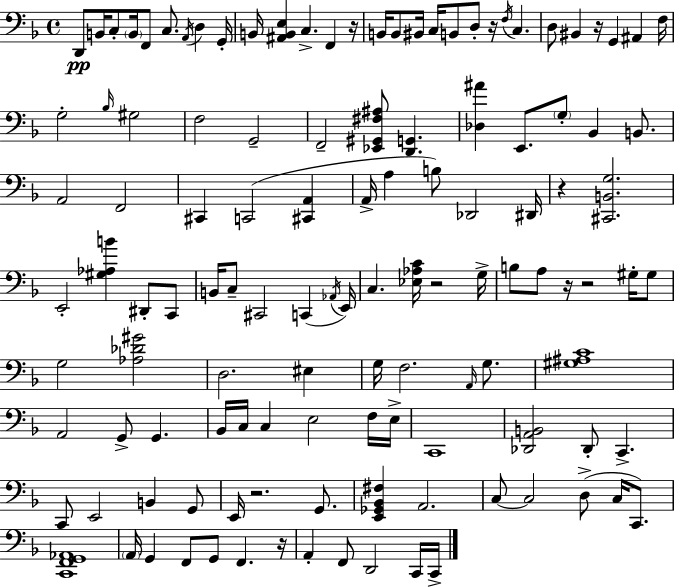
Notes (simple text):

D2/e B2/s C3/e B2/s F2/e C3/e. {A2/s} D3/q G2/s B2/s [A#2,B2,E3]/q C3/q. F2/q R/s B2/s B2/e B#2/s C3/s B2/e D3/e R/s {F3/s} C3/q. D3/e B#2/q R/s G2/q A#2/q F3/s G3/h {Bb3/s} G#3/h F3/h G2/h F2/h [Eb2,G#2,F#3,A#3]/e [D2,G2]/q. [Db3,A#4]/q E2/e. G3/e Bb2/q B2/e. A2/h F2/h C#2/q C2/h [C#2,A2]/q A2/s A3/q B3/e Db2/h D#2/s R/q [C#2,B2,G3]/h. E2/h [G#3,Ab3,B4]/q D#2/e C2/e B2/s C3/e C#2/h C2/q {Ab2/s} E2/s C3/q. [Eb3,Ab3,C4]/s R/h G3/s B3/e A3/e R/s R/h G#3/s G#3/e G3/h [Ab3,Db4,G#4]/h D3/h. E#3/q G3/s F3/h. {A2/s} G3/e. [G#3,A#3,C4]/w A2/h G2/e G2/q. Bb2/s C3/s C3/q E3/h F3/s E3/s C2/w [Db2,A2,B2]/h Db2/e C2/q. C2/e E2/h B2/q G2/e E2/s R/h. G2/e. [E2,Gb2,Bb2,F#3]/q A2/h. C3/e C3/h D3/e C3/s C2/e. [C2,F2,G2,Ab2]/w A2/s G2/q F2/e G2/e F2/q. R/s A2/q F2/e D2/h C2/s C2/s